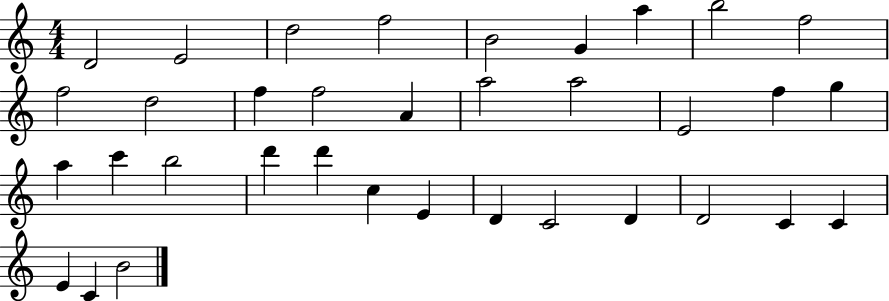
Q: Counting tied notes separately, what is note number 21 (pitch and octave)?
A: C6